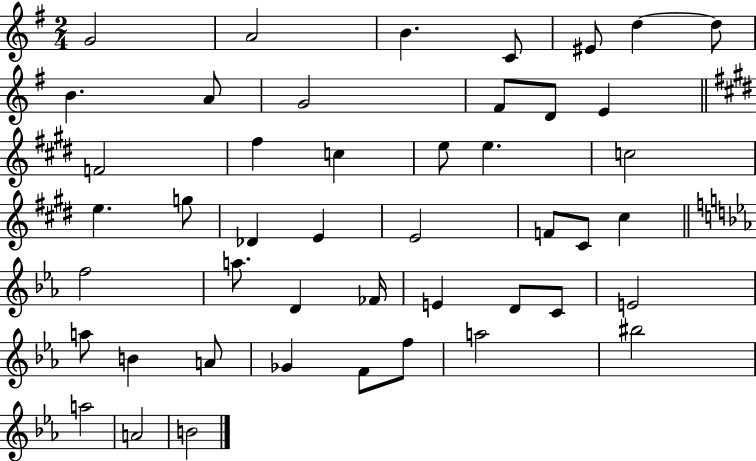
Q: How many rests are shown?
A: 0